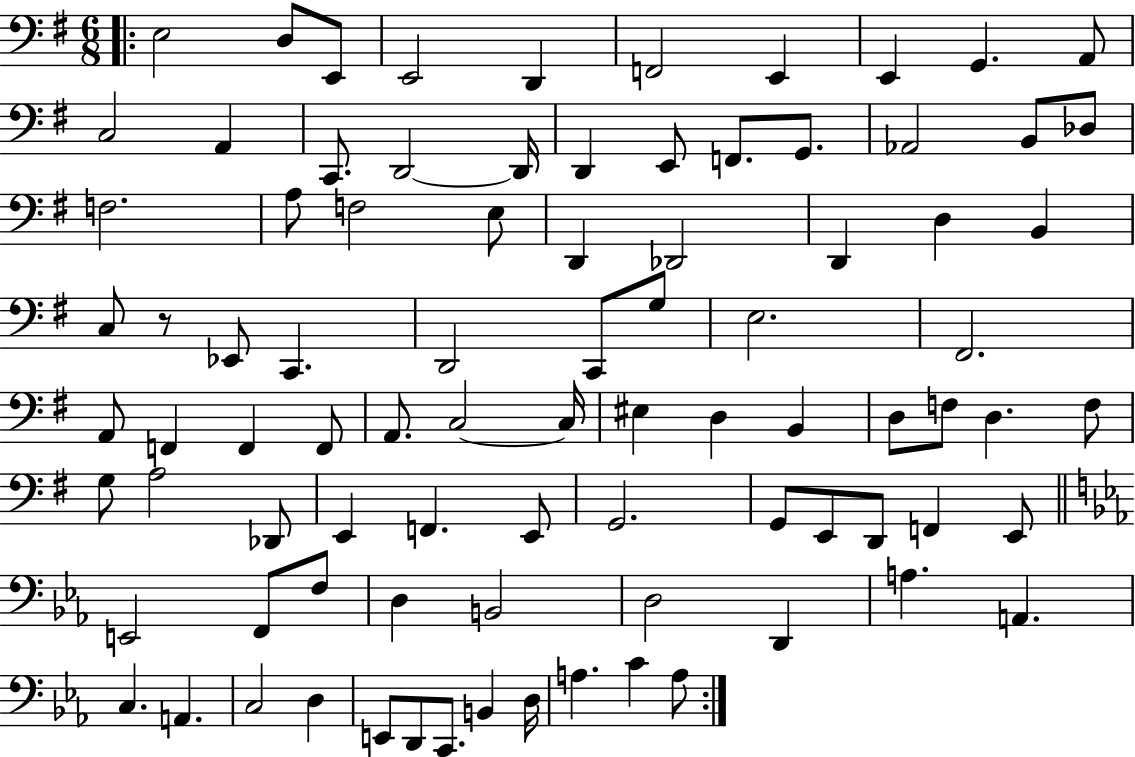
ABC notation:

X:1
T:
M:6/8
L:1/8
K:G clef=bass
|: E,4 D, E,, | E,,4 D,,2 | =F,,4 E,,2 | E,,2 G,,3 A,, |
C,4 A,,2 | C,,3/2 D,,4- D,,/2 | D,,2 E,, =F,,3/2 G,,3/2 | _A,,4 B,, _D, |
=F,6 | A, =F,4 E, | D,,2 _D,,4 | D,,2 D,2 B,,2 |
C, z _E,, C,,3 | D,,4 C,, G, | E,6 | F,,6 |
A,, =F,,2 =F,,2 =F,, | A,,3/2 C,4- C,/2 | ^E,2 D,2 B,,2 | D, =F, D,3 =F, |
G, A,4 _D,, | E,,2 =F,,3 E,, | G,,6 | G,, E,, D,, =F,,2 E,, ||
K:Cm clef=bass
=E,,4 F,, F, | D,2 =B,,4 | D,4 D,,2 | =A,3 =A,,3 |
C,3 =A,,3 | C,4 D,2 | =E,, D,, C,,3/2 =B,,2 D,/2 | =A,3 C2 =A, :|